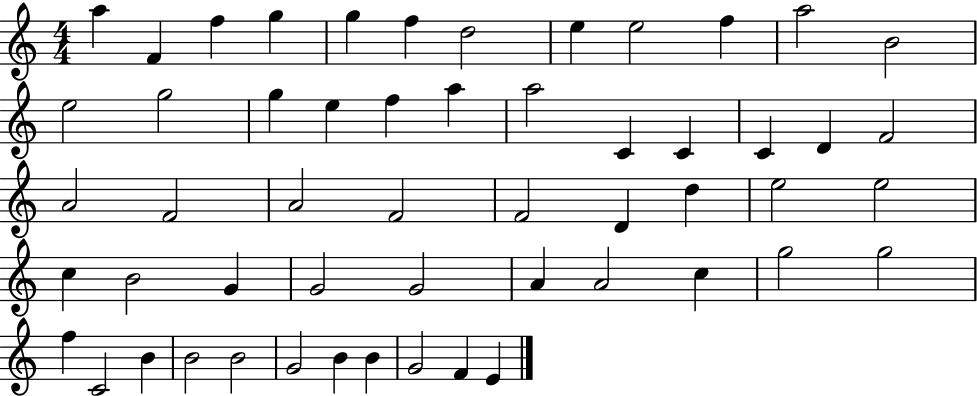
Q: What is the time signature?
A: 4/4